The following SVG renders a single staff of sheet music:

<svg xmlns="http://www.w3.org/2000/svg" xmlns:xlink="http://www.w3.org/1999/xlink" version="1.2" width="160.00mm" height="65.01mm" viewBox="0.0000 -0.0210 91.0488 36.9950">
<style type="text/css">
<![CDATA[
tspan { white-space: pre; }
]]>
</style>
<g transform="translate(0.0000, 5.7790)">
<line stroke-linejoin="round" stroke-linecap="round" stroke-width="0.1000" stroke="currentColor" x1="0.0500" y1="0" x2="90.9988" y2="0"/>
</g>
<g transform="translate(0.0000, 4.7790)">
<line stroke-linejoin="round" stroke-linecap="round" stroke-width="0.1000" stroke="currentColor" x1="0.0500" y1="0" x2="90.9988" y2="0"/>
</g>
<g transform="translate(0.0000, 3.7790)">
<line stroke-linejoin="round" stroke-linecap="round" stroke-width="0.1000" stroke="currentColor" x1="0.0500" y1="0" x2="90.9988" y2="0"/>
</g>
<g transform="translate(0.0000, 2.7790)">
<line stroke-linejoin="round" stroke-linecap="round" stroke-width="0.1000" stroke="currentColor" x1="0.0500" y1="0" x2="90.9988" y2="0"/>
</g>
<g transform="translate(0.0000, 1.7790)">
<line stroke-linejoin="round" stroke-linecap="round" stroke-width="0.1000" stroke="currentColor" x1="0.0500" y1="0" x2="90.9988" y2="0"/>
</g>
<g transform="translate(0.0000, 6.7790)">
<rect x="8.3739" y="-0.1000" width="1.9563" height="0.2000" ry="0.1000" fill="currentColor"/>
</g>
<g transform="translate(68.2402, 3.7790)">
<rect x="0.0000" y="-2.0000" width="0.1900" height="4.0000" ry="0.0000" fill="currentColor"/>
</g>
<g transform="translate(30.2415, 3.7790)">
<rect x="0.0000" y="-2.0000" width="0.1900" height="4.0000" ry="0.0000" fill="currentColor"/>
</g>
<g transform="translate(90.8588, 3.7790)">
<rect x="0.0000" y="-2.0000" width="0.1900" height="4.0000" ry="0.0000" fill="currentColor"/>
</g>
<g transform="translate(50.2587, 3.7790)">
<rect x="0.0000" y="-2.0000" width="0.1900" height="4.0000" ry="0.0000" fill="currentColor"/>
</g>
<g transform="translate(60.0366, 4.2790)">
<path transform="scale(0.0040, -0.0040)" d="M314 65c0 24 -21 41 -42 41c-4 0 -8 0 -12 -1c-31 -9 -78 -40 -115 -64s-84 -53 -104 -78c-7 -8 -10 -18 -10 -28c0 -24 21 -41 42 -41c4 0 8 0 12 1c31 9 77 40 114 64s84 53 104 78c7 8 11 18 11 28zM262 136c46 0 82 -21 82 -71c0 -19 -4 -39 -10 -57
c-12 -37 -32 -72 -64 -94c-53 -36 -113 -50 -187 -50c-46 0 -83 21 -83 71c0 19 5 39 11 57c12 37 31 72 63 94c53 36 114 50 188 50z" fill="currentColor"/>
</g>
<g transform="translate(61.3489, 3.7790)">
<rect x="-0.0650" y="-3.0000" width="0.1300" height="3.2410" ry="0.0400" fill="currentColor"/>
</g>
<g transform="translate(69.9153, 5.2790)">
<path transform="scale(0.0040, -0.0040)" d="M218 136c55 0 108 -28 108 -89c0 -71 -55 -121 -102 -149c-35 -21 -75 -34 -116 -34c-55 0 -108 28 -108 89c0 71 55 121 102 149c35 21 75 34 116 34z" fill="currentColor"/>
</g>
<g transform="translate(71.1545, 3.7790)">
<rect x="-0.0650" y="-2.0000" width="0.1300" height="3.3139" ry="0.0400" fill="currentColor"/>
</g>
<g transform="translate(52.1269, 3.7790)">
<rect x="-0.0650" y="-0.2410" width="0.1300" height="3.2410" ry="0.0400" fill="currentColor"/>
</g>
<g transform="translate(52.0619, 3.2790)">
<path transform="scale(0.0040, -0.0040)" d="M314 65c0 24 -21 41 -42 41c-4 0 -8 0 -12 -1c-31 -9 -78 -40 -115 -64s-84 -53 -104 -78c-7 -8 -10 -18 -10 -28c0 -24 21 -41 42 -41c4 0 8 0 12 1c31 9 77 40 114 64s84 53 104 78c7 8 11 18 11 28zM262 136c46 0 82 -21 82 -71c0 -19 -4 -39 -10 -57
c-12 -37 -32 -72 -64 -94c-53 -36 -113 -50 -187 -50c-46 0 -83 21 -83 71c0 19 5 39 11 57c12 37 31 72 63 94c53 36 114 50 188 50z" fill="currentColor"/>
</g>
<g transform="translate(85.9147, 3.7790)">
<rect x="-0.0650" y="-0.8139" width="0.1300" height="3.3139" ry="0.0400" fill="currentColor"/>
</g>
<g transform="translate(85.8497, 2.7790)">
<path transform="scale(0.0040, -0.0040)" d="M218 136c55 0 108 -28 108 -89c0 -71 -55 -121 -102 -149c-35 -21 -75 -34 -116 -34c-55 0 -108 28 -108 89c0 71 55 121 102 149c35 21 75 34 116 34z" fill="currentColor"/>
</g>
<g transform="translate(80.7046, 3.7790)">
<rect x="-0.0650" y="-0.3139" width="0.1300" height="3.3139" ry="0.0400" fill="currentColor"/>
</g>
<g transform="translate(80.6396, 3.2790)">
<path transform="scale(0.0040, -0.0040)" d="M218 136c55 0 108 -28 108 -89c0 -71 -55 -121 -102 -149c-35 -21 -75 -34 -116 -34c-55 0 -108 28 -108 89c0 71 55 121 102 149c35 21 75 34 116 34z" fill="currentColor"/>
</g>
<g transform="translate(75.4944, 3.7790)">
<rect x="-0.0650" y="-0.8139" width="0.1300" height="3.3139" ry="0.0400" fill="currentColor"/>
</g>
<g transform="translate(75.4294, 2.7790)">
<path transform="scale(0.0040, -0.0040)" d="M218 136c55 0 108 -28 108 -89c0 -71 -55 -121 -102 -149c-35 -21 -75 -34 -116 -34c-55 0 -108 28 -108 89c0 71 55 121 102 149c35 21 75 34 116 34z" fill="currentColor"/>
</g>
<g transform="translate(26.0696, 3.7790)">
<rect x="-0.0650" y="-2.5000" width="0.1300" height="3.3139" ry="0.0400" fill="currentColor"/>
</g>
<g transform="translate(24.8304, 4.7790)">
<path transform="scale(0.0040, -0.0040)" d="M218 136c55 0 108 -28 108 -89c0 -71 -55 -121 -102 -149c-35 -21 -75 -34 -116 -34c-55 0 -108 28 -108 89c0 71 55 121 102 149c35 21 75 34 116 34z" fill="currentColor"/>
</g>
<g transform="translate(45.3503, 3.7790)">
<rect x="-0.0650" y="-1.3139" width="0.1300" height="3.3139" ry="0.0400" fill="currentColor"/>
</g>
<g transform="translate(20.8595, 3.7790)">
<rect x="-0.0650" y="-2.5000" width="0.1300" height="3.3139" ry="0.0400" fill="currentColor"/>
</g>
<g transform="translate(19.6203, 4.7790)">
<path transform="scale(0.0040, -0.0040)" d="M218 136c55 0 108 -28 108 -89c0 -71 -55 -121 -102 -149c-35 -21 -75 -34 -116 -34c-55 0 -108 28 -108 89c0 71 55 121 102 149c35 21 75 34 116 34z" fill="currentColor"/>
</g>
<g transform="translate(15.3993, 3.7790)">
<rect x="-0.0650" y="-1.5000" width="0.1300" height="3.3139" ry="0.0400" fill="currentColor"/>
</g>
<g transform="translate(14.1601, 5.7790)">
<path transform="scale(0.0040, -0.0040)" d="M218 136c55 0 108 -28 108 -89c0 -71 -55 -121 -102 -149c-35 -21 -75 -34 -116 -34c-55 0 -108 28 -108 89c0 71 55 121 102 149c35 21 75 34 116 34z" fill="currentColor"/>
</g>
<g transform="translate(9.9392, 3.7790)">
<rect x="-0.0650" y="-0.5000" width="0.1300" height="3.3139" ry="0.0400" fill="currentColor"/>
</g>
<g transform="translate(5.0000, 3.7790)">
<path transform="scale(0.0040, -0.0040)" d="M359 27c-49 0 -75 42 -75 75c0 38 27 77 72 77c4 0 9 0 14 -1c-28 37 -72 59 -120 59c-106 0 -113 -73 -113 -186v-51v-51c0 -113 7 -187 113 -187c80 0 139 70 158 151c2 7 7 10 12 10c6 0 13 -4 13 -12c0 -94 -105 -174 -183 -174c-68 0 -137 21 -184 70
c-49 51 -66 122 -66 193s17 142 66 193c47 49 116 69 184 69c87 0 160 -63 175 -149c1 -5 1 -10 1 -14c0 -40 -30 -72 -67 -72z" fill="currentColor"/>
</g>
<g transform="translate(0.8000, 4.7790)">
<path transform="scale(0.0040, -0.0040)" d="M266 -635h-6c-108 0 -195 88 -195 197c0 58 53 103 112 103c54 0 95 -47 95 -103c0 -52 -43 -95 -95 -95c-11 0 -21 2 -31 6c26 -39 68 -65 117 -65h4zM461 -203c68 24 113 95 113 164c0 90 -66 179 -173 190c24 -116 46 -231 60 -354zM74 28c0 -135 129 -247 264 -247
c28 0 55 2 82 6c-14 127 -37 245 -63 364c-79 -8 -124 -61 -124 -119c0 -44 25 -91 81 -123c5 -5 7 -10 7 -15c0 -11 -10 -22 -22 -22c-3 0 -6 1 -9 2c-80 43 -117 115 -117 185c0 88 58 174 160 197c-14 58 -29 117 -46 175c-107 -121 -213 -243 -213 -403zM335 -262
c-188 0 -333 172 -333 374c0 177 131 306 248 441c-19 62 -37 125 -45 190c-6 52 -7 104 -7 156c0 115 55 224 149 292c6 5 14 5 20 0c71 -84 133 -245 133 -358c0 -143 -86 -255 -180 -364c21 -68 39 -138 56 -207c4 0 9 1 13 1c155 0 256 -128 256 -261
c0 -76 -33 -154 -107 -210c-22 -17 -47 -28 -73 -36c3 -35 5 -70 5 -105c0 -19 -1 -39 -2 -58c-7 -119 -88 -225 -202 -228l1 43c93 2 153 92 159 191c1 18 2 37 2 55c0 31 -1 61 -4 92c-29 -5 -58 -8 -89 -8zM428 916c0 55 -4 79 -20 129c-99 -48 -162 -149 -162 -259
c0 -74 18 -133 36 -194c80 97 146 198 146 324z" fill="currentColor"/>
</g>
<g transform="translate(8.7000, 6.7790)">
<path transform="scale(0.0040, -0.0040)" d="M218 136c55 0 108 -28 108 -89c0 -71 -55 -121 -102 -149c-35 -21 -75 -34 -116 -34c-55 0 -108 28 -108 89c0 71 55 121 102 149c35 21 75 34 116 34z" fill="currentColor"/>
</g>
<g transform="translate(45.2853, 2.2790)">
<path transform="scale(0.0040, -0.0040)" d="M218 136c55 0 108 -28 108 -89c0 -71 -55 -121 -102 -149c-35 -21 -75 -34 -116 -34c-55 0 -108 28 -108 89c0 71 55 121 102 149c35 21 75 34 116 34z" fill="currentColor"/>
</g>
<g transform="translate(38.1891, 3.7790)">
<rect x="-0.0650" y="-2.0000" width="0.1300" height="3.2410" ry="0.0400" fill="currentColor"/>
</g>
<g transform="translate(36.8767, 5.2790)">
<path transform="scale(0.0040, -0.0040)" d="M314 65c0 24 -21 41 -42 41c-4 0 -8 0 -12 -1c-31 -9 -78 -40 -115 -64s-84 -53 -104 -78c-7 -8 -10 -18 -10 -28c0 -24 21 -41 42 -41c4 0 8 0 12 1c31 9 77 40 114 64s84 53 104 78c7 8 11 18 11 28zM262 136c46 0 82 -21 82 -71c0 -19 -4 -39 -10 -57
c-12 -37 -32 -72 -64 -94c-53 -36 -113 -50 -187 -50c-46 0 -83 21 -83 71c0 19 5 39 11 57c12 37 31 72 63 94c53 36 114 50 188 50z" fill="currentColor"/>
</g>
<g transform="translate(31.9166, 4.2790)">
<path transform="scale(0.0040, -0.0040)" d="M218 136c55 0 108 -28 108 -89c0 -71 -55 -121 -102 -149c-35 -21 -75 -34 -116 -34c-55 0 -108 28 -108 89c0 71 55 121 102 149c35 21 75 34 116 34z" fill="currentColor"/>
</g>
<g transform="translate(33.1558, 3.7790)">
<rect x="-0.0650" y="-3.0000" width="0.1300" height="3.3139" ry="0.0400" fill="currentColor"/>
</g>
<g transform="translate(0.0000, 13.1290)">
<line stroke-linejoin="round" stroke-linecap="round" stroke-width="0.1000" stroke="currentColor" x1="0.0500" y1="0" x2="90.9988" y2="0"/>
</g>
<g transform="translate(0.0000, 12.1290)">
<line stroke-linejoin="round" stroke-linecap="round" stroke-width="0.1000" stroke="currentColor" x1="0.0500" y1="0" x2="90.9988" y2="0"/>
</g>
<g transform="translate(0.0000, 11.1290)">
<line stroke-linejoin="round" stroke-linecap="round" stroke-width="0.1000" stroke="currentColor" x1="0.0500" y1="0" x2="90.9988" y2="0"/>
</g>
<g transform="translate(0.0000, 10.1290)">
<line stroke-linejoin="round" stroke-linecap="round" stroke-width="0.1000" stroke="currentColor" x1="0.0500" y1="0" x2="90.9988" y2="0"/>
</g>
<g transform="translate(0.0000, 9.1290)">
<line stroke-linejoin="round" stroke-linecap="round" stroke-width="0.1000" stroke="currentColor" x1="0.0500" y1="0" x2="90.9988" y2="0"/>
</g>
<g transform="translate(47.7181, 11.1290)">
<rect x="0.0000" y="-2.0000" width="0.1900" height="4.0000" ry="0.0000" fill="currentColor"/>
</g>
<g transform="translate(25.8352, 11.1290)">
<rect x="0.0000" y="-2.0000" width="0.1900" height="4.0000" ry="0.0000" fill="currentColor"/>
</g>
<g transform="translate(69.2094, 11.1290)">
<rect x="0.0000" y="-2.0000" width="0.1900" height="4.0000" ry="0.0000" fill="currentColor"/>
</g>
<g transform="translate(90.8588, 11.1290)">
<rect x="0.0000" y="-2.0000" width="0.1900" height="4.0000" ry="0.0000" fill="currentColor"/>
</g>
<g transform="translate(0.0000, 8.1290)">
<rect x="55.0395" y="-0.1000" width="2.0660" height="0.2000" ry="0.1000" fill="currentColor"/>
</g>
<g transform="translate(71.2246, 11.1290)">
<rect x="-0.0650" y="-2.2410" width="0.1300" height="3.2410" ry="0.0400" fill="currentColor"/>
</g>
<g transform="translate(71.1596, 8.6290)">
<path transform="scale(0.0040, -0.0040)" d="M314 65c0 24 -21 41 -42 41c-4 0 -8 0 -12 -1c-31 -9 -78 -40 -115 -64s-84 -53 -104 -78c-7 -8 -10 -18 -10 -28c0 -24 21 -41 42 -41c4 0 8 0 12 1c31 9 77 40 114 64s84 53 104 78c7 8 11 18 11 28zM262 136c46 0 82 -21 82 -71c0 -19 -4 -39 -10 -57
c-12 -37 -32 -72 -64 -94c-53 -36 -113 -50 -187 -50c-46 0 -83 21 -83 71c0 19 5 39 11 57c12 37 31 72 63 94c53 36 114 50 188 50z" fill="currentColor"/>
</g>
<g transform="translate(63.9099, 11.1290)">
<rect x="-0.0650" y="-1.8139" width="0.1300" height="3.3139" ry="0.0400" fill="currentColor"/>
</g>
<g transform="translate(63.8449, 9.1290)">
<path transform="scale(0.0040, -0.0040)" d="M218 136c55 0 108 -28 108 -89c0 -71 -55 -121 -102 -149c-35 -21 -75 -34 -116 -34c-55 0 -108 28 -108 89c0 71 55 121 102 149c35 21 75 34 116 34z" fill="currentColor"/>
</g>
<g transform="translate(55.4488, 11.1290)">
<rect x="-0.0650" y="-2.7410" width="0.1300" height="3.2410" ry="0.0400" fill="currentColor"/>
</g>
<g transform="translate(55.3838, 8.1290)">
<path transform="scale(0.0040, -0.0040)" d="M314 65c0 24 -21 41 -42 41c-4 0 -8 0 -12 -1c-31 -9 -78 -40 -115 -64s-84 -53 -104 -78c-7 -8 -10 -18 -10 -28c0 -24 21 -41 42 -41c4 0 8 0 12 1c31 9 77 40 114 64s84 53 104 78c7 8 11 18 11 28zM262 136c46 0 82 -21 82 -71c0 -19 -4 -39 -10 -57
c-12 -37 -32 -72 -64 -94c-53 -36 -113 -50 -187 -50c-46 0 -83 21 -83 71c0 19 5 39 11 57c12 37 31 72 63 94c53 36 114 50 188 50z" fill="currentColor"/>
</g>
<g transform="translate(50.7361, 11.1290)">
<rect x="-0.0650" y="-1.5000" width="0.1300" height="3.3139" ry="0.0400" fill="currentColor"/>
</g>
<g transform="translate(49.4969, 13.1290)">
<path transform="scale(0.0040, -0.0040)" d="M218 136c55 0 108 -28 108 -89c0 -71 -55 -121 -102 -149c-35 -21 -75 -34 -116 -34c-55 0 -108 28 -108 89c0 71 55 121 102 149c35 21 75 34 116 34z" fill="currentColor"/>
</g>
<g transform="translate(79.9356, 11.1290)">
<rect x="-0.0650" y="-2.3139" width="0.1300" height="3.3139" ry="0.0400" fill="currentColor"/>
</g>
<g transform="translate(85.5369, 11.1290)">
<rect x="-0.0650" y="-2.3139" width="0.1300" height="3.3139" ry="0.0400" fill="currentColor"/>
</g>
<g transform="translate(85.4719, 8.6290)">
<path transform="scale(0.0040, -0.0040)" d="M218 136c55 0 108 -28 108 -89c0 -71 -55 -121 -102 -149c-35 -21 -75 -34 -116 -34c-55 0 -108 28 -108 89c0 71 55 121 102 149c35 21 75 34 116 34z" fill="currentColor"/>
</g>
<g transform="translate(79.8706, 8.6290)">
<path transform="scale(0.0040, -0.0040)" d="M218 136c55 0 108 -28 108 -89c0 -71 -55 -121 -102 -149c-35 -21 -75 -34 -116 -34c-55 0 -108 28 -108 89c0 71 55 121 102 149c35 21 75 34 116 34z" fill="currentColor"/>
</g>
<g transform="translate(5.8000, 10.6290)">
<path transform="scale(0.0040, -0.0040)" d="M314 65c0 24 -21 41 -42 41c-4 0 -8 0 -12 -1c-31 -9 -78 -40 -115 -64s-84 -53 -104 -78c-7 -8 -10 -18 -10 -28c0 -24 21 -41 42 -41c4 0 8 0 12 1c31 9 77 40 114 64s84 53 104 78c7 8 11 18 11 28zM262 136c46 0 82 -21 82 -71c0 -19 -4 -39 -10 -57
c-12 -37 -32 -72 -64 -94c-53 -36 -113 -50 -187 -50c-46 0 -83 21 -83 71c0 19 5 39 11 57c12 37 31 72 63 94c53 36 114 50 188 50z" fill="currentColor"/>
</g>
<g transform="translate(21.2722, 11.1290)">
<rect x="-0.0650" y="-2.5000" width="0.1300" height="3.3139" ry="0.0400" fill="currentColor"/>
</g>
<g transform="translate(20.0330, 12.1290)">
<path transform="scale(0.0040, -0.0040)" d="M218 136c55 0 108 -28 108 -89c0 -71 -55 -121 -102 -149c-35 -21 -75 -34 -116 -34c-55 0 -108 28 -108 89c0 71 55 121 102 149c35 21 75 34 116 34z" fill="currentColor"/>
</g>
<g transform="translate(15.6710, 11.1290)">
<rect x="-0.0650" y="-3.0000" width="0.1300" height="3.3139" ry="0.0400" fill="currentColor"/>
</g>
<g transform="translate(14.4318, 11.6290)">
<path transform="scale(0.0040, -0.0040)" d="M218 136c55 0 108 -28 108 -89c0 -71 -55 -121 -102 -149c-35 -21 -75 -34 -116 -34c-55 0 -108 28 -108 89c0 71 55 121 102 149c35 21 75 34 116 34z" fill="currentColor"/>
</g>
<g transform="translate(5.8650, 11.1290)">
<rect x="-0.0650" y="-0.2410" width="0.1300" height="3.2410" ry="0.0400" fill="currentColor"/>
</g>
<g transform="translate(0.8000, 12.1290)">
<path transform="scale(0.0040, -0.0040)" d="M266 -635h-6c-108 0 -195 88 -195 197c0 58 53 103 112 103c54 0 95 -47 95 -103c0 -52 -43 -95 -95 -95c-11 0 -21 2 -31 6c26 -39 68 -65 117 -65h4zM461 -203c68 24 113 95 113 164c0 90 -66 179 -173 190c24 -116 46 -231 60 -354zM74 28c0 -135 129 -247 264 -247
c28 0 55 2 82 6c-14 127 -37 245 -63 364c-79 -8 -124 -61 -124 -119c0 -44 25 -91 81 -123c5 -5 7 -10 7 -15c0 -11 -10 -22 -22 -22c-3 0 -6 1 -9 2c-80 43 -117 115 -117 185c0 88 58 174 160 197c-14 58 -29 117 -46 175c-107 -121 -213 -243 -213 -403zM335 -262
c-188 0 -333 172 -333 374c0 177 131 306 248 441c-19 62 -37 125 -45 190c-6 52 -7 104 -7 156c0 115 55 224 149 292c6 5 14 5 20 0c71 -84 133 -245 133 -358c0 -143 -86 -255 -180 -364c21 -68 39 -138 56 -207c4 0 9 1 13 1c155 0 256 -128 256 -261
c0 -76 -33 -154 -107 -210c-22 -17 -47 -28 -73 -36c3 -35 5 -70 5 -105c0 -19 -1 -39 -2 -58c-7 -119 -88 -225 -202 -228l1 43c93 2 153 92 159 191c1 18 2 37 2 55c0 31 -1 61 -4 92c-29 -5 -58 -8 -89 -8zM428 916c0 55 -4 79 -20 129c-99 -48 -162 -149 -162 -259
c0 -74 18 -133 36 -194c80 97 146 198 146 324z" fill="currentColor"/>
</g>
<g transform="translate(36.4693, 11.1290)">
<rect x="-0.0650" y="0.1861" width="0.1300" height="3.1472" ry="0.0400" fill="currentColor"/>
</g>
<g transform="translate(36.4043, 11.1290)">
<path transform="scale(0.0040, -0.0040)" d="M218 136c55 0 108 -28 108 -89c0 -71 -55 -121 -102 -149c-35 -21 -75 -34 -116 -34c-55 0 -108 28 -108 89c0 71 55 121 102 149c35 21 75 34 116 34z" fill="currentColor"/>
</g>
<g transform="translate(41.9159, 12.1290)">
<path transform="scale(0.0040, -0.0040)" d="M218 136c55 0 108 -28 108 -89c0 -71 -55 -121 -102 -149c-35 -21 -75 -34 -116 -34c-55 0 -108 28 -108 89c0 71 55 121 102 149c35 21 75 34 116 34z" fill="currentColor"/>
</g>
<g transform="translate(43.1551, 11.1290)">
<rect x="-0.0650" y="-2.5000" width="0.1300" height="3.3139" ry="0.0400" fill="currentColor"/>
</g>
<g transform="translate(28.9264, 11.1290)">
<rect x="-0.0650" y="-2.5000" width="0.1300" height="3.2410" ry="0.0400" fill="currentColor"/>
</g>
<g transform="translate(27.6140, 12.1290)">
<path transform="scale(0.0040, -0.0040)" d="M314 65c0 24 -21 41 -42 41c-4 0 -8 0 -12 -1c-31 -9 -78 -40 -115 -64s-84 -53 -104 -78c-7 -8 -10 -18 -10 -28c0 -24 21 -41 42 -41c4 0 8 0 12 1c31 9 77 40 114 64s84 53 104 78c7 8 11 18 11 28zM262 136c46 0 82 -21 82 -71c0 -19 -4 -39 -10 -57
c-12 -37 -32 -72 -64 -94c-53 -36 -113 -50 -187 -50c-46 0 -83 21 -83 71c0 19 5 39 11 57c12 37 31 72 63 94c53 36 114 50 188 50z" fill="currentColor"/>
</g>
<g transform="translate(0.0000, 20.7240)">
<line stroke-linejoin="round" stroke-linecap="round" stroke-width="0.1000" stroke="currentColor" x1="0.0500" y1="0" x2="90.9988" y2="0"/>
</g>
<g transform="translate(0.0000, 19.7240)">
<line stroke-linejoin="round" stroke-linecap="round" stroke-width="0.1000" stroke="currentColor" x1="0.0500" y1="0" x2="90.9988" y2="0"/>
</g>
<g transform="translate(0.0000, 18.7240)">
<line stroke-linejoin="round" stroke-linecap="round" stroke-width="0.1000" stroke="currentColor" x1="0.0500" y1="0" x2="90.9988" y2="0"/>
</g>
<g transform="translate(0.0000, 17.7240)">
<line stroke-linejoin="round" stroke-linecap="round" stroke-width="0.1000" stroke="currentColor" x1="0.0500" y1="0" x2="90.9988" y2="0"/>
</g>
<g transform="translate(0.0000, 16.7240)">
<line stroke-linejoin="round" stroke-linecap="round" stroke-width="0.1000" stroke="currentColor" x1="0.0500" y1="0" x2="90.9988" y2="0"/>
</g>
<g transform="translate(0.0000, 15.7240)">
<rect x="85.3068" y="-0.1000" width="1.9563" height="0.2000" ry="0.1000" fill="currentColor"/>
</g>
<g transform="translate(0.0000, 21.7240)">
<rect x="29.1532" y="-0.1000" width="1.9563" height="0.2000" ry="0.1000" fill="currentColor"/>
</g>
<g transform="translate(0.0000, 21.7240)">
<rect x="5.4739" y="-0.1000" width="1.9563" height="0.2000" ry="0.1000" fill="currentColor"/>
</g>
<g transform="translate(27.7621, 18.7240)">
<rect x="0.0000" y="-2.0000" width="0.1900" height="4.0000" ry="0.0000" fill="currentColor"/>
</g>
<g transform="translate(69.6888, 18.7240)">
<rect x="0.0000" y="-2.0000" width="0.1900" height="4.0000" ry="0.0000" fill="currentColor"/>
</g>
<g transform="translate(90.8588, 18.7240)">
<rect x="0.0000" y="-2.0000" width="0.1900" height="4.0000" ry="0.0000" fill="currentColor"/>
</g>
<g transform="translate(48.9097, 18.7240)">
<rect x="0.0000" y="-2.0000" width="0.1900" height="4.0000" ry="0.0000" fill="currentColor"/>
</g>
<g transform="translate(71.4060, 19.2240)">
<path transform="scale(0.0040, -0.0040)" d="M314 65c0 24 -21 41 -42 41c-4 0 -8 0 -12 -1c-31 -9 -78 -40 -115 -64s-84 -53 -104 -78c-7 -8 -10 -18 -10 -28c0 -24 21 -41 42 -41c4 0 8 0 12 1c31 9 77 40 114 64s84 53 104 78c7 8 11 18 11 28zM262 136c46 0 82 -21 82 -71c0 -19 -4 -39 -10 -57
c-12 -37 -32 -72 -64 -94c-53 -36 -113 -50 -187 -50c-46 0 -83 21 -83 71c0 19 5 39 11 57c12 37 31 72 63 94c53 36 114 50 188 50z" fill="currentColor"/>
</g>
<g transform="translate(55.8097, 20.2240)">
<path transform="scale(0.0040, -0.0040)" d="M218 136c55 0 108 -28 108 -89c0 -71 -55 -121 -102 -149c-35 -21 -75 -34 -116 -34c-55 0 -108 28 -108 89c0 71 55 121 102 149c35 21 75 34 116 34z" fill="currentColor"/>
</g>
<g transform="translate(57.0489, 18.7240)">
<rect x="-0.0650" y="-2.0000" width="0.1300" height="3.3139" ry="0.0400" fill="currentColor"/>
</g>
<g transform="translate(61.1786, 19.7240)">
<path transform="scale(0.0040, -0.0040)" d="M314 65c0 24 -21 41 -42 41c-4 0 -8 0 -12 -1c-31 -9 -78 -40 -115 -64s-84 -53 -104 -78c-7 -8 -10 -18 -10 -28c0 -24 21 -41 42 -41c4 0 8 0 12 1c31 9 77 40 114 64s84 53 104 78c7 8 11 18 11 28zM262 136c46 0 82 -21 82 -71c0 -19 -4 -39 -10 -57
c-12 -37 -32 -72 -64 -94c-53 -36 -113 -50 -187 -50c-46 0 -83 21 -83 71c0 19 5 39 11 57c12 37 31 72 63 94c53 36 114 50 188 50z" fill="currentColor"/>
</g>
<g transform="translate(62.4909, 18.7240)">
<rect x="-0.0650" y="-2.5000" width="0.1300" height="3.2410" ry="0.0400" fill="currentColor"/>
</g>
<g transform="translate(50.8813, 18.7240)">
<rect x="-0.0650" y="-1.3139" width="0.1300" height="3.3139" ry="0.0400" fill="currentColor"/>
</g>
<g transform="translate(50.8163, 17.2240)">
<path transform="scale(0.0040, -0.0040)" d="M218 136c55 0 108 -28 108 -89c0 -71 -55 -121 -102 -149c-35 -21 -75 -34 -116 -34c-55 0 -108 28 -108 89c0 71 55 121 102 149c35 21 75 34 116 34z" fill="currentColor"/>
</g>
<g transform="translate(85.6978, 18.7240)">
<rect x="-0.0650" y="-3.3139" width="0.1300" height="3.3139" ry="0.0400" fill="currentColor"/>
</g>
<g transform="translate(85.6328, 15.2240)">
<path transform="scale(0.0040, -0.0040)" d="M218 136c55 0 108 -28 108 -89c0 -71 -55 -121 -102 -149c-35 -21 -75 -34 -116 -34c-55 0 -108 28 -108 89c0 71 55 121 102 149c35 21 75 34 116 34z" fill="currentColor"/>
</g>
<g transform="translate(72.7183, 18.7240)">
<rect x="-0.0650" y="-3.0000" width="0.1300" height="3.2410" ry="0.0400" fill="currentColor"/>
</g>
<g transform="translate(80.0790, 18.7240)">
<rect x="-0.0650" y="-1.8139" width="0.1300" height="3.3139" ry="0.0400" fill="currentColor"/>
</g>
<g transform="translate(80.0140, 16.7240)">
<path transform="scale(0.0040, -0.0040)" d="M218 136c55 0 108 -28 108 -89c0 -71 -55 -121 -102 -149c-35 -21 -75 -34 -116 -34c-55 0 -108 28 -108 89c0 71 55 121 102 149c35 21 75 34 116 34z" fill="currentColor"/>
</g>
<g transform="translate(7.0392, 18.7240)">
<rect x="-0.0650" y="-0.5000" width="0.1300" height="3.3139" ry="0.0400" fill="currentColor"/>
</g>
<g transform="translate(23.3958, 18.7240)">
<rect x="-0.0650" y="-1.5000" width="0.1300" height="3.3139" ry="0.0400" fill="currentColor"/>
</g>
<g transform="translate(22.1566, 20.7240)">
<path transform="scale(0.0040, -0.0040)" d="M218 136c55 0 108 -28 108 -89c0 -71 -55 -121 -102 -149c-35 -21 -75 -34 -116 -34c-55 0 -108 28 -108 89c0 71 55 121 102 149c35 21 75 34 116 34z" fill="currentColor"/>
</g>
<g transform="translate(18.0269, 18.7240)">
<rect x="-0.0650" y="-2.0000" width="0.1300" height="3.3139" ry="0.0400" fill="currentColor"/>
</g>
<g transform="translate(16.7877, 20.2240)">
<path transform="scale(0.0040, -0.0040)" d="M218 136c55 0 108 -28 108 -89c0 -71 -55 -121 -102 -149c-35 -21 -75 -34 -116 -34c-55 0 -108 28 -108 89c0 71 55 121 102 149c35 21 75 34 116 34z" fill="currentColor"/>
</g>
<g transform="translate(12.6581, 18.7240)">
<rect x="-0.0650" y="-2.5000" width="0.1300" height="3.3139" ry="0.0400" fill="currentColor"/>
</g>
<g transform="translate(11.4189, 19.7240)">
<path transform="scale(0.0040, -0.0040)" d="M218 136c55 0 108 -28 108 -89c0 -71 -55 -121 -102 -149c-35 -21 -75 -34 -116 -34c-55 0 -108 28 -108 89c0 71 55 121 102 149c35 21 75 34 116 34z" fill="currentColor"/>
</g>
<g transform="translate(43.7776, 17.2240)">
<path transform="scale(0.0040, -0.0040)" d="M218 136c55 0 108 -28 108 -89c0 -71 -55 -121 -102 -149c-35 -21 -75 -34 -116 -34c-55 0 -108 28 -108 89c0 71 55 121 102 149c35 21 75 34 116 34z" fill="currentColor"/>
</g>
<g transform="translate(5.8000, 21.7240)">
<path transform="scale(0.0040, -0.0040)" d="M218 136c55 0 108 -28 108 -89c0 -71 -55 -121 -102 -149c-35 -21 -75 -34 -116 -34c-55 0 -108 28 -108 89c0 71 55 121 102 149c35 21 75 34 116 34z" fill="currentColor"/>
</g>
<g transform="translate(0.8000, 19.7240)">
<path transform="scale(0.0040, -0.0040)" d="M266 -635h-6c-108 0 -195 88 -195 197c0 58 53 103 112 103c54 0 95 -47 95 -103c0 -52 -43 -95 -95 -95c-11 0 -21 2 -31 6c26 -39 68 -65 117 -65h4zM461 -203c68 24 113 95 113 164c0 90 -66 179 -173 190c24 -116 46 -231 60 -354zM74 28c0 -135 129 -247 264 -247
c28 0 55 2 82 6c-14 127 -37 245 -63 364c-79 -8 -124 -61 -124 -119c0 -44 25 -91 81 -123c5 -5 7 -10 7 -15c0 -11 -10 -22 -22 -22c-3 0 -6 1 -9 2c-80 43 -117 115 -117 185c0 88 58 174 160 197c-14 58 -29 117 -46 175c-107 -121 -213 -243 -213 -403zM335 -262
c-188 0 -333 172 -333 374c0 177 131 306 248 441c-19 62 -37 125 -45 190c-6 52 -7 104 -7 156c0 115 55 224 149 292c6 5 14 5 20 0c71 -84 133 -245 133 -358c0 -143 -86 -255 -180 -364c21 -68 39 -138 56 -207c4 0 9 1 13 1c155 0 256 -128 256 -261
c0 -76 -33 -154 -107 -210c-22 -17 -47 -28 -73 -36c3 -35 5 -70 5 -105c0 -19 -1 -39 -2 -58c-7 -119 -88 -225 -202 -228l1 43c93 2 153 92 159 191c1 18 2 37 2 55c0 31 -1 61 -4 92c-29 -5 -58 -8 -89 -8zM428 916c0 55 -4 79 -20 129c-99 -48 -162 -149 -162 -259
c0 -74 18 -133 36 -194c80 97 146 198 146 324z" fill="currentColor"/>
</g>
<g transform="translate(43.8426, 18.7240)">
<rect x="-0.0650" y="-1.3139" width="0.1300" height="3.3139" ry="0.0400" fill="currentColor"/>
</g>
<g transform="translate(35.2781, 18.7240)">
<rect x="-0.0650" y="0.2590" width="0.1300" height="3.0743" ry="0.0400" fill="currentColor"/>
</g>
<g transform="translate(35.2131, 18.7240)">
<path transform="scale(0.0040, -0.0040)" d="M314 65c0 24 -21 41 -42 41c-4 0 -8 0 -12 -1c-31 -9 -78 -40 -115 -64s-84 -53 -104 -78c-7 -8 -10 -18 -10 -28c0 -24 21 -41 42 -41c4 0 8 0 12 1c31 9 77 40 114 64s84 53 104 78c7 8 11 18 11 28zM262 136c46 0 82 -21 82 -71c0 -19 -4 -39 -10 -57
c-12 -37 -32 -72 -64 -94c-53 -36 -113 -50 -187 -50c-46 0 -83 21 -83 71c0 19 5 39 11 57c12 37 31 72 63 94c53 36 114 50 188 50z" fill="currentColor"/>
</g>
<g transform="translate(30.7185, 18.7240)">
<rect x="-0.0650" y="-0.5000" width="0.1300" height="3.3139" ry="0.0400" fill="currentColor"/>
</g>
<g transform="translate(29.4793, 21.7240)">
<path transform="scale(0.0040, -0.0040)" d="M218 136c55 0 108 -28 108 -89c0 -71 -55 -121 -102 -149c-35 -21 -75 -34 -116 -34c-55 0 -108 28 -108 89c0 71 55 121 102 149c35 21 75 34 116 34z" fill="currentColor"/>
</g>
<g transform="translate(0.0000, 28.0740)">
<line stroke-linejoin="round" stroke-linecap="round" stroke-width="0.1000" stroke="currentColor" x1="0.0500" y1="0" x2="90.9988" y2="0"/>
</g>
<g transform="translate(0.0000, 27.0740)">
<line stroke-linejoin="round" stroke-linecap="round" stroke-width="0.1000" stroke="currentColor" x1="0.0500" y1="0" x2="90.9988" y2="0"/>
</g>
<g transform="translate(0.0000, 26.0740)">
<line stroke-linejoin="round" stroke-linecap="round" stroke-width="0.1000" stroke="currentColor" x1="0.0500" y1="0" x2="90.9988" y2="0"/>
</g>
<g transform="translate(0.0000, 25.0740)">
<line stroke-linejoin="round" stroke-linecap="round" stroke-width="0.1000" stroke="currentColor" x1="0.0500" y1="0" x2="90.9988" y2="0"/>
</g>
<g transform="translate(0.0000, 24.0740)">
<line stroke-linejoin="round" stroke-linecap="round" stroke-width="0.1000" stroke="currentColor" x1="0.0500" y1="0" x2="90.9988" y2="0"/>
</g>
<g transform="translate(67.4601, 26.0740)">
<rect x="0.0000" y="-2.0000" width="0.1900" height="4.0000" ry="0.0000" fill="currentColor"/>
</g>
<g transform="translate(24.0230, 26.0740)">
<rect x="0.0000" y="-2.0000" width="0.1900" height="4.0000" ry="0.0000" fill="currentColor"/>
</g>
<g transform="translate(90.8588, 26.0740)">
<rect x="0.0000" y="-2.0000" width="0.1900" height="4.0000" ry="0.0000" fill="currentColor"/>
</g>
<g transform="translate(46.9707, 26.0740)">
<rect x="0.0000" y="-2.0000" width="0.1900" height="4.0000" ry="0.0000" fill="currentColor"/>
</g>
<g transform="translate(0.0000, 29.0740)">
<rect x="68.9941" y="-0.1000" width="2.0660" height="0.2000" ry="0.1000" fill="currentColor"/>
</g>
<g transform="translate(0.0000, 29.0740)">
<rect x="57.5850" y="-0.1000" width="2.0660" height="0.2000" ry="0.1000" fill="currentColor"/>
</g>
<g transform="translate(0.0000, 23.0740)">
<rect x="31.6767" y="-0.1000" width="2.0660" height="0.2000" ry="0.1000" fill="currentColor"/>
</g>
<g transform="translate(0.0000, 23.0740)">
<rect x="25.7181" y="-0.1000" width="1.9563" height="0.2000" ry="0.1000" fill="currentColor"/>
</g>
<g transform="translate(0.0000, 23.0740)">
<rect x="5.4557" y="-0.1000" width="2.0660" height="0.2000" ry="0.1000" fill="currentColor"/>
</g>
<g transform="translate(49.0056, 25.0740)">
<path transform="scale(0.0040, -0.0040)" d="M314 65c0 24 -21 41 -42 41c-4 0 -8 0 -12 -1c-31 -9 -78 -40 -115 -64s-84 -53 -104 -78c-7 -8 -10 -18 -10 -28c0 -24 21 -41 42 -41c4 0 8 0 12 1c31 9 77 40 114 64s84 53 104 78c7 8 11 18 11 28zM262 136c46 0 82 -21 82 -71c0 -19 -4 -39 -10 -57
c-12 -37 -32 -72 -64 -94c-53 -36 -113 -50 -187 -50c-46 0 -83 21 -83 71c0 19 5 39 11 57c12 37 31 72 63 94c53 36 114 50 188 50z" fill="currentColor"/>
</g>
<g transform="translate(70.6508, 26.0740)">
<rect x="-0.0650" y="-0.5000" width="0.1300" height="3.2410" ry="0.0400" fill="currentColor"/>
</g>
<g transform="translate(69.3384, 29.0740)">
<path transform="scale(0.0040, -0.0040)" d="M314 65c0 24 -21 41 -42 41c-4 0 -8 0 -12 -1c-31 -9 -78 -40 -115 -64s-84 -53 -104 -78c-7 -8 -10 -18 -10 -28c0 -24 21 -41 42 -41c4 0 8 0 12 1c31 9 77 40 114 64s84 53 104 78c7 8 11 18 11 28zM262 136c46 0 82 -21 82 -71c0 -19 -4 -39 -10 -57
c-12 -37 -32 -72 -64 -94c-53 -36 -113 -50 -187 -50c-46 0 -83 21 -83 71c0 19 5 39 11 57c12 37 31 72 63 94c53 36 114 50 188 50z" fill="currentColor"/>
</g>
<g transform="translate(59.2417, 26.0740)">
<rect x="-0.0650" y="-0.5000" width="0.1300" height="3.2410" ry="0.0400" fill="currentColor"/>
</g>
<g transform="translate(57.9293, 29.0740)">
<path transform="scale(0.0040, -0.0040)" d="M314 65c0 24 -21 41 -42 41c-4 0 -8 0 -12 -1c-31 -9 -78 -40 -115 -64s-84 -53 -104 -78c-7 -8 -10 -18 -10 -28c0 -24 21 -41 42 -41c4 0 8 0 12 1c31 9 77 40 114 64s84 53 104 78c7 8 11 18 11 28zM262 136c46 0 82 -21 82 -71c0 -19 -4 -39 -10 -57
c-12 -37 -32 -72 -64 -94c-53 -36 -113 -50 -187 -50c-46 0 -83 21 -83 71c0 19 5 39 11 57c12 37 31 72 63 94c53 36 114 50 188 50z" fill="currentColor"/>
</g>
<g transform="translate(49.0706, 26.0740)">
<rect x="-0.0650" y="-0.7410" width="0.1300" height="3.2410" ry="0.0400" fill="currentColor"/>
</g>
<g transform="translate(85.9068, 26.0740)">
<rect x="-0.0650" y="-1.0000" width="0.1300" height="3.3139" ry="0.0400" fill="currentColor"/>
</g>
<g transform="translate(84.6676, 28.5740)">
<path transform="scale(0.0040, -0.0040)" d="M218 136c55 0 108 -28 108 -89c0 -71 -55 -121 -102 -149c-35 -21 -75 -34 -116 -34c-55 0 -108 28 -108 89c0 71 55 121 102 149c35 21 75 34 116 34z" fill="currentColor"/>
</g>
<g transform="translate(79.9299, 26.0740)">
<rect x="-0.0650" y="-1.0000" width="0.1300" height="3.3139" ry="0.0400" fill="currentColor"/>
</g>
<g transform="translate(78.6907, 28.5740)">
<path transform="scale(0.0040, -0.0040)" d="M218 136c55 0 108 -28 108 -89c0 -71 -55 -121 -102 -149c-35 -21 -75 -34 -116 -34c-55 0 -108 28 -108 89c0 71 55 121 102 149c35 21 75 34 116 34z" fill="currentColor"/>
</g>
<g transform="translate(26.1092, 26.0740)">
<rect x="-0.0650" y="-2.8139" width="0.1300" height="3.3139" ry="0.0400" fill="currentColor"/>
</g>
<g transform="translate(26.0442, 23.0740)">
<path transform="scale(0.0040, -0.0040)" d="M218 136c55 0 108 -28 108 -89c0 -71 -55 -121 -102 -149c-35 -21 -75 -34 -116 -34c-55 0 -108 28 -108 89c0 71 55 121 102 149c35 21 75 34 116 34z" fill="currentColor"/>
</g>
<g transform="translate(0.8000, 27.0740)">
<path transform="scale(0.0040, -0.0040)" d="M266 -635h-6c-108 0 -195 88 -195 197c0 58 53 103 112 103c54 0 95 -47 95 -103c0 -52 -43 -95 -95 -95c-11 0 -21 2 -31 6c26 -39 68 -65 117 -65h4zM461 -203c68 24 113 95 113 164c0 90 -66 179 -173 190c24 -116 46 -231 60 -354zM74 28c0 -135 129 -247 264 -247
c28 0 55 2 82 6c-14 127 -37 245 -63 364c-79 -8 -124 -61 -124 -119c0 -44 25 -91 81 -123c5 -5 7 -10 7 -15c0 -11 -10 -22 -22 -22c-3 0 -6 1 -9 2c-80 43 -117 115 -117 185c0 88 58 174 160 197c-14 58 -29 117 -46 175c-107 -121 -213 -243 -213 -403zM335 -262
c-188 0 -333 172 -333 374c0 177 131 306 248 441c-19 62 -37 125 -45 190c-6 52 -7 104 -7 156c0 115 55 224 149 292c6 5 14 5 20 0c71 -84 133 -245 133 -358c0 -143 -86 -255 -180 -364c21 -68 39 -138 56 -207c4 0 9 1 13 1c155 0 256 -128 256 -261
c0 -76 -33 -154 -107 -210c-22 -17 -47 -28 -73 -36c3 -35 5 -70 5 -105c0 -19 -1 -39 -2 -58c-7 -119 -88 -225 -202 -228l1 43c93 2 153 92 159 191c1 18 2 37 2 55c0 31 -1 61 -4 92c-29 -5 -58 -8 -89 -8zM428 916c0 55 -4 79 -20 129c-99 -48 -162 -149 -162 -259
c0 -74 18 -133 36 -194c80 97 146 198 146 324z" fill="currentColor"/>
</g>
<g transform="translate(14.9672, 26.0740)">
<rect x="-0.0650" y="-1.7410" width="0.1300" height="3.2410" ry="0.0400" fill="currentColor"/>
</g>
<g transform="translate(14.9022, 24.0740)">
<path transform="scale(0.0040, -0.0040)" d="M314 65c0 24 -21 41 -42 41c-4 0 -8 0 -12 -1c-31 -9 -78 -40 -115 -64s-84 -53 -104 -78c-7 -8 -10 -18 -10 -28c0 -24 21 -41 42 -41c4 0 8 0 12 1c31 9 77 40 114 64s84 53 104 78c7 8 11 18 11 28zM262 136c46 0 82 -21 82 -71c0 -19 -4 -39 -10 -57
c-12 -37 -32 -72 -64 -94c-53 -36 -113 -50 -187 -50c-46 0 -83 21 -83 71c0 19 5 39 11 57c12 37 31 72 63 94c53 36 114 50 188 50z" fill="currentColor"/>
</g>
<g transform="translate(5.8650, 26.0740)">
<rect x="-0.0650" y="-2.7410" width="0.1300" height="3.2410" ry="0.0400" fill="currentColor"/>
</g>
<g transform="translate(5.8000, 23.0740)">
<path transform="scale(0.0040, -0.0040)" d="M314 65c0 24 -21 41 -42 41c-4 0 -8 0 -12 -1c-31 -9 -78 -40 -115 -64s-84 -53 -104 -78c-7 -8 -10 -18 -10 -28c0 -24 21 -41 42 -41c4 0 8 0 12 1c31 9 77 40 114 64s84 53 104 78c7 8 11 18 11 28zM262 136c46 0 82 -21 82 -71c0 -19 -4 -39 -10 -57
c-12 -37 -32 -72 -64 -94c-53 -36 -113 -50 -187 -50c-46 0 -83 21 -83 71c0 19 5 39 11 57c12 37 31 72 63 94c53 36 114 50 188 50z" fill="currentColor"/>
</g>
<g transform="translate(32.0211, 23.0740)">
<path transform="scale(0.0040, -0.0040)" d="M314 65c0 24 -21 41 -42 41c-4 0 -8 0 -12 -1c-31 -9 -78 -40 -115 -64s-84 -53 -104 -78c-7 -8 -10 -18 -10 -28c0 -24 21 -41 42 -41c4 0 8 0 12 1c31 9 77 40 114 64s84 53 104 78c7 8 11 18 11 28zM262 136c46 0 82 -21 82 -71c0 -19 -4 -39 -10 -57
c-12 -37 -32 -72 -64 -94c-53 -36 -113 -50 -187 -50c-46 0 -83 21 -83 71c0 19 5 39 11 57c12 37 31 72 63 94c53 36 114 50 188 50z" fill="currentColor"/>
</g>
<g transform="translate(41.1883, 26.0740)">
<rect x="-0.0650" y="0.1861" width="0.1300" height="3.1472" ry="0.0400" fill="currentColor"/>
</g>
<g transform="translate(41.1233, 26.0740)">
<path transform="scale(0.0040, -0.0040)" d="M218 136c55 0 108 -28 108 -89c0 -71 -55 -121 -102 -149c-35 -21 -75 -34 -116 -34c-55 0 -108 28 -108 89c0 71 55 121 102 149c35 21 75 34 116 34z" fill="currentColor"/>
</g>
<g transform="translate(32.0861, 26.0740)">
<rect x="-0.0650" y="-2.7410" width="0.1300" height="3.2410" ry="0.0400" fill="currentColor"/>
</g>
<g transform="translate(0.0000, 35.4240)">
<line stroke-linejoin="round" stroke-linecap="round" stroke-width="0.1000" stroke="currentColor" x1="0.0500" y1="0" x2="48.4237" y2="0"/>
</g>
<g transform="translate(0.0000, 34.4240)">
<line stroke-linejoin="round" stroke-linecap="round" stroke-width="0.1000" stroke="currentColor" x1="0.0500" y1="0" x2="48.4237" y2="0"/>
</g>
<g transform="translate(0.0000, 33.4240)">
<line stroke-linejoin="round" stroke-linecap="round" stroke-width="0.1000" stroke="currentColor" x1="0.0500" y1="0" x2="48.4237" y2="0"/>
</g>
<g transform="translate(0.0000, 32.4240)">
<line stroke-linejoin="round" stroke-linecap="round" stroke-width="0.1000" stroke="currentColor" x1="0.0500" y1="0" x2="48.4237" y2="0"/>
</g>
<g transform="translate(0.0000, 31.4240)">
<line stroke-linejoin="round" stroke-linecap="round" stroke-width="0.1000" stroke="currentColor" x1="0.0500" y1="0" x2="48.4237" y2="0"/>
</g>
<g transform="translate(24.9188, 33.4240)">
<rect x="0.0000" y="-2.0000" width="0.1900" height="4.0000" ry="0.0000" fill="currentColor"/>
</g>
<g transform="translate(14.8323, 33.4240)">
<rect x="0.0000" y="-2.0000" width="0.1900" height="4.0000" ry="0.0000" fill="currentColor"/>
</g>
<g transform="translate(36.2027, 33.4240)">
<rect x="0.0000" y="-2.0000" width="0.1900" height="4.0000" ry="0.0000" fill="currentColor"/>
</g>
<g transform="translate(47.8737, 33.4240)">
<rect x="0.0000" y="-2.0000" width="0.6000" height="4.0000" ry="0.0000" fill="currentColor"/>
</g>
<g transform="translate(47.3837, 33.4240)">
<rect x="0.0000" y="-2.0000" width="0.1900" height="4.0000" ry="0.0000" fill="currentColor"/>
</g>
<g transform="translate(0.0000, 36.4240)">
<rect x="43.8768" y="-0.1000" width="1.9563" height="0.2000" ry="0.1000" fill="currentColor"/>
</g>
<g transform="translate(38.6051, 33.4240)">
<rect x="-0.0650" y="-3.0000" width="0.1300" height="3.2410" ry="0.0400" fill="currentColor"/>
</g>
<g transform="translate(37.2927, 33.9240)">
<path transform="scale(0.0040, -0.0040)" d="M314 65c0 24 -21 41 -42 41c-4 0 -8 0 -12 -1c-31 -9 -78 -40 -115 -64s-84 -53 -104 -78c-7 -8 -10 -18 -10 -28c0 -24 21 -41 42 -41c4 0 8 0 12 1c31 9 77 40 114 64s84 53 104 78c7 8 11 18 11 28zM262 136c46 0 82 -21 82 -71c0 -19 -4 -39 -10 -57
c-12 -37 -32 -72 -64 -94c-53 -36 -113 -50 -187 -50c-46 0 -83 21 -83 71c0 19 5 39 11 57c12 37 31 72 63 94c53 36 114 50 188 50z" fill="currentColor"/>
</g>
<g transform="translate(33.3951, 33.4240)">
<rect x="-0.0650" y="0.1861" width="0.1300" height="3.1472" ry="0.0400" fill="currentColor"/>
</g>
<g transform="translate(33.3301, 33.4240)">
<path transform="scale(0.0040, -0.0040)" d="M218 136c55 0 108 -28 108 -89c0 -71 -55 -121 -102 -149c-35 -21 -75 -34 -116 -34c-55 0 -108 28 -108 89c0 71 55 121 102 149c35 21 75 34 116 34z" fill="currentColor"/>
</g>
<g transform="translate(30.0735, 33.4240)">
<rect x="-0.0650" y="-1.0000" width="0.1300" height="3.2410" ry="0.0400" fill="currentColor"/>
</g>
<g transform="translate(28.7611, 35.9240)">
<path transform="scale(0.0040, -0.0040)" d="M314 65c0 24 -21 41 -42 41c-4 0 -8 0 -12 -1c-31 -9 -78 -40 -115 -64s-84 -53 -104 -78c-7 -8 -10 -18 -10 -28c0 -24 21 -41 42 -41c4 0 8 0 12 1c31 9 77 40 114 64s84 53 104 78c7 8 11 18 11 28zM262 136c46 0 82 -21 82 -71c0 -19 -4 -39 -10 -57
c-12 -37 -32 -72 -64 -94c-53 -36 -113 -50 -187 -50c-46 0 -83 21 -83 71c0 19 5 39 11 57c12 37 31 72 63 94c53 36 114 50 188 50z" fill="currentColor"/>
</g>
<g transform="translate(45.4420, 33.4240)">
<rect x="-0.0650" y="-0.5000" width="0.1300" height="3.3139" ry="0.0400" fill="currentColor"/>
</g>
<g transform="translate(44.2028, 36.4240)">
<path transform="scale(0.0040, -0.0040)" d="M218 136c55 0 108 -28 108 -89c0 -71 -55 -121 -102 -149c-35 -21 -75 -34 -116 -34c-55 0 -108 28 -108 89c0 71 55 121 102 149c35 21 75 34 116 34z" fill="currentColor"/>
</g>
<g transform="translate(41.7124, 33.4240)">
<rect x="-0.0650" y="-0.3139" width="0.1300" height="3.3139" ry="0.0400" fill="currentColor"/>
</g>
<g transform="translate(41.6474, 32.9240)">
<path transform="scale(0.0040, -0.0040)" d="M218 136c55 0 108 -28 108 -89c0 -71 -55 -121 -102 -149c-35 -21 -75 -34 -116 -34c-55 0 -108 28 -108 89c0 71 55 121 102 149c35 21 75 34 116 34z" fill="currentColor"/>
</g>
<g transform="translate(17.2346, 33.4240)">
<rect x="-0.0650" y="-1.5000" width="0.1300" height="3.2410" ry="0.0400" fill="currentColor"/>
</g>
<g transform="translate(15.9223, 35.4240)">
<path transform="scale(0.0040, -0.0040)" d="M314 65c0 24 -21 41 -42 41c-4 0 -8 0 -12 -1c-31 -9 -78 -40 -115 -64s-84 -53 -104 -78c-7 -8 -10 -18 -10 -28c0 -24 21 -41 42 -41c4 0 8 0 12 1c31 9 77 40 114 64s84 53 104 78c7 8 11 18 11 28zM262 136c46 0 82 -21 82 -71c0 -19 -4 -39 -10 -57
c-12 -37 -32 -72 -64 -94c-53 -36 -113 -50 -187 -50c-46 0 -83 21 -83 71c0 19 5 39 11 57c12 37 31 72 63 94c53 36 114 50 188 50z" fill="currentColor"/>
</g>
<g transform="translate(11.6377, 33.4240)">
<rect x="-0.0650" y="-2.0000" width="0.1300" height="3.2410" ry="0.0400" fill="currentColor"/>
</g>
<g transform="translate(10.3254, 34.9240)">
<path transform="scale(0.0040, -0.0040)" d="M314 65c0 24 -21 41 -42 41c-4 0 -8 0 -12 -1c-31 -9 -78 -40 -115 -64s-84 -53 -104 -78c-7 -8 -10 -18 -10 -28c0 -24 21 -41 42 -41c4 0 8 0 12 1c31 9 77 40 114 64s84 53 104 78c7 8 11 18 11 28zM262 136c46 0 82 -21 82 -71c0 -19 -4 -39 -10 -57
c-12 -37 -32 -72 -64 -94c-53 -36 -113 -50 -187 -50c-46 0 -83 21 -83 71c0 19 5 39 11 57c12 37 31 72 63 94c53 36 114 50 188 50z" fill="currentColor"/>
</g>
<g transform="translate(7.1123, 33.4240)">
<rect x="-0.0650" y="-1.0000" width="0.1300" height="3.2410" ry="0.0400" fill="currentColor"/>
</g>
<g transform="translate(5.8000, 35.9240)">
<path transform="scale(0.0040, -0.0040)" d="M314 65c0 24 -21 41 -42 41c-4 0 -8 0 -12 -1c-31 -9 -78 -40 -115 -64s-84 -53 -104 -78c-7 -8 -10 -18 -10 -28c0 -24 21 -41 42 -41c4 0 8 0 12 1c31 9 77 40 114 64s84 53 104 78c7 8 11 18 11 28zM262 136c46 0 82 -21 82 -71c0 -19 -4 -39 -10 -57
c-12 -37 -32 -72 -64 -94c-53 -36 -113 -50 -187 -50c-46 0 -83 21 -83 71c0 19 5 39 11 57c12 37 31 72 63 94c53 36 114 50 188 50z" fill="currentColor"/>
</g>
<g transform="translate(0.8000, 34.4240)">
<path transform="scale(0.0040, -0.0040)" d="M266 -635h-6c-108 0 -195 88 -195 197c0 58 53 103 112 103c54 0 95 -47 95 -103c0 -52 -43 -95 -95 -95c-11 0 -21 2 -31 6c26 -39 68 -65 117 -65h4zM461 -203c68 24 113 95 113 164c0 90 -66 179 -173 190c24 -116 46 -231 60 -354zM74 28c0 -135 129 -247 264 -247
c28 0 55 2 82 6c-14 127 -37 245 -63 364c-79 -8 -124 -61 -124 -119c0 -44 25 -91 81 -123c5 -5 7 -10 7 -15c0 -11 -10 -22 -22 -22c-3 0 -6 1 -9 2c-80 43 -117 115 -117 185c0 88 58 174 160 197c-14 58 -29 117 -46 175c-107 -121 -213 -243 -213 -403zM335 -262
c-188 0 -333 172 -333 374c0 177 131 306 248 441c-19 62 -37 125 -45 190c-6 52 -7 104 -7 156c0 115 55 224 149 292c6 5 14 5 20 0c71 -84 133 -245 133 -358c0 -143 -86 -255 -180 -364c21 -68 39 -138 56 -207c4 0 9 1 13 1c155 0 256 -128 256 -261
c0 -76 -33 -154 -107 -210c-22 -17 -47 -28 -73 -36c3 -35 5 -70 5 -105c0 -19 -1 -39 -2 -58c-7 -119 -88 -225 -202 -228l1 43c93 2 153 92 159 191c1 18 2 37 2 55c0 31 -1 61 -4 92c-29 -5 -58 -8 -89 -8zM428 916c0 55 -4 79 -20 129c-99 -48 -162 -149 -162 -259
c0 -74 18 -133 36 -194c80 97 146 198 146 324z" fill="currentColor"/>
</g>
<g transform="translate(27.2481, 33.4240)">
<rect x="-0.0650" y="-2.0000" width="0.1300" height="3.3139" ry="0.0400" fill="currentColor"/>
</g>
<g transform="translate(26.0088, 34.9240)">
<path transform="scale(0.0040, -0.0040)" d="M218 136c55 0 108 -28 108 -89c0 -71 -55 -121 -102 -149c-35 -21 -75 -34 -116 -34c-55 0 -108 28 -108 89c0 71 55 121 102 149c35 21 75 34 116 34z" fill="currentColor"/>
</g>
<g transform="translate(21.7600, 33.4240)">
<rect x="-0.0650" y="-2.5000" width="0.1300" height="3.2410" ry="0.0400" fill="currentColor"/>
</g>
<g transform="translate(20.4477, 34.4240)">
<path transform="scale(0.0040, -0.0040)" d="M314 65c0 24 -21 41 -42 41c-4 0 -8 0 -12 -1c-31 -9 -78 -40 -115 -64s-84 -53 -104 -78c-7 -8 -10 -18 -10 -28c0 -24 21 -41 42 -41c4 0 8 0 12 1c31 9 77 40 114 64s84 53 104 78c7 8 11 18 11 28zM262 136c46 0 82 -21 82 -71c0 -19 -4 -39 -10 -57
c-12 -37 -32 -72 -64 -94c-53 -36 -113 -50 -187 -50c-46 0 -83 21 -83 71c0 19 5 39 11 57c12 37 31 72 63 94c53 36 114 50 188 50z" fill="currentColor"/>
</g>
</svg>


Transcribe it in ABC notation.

X:1
T:
M:C
L:1/8
K:C
C2 E2 G2 G2 | A2 F4 e2 | c4 A4 | F2 d2 c2 d2 |
c4 A2 G2 | G4 B2 G2 | E2 a4 f2 | g4 g2 g2 |
C2 G2 F2 E2 | C2 B4 e2 | e2 F2 G4 | A4 f2 b2 |
a4 f4 | a2 a4 B2 | d4 C4 | C4 D2 D2 |
D4 F4 | E4 G4 | F2 D4 B2 | A4 c2 C2 |]